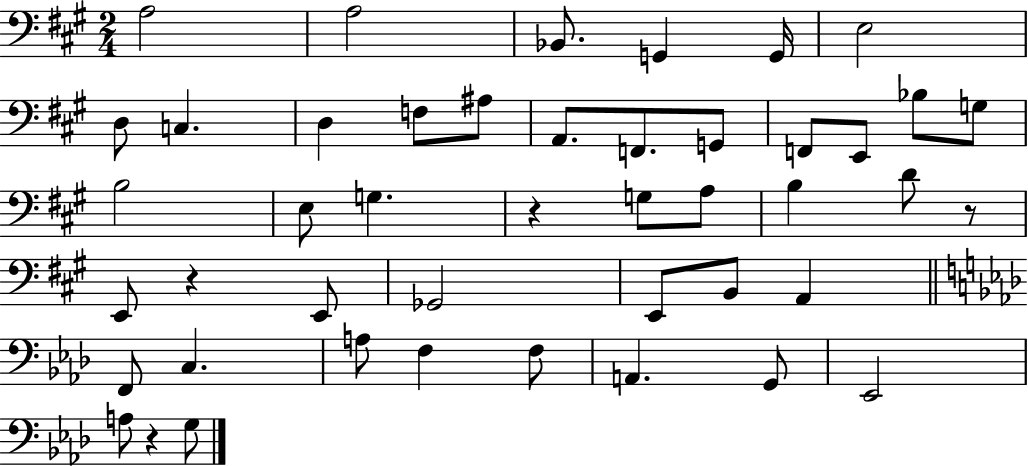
{
  \clef bass
  \numericTimeSignature
  \time 2/4
  \key a \major
  a2 | a2 | bes,8. g,4 g,16 | e2 | \break d8 c4. | d4 f8 ais8 | a,8. f,8. g,8 | f,8 e,8 bes8 g8 | \break b2 | e8 g4. | r4 g8 a8 | b4 d'8 r8 | \break e,8 r4 e,8 | ges,2 | e,8 b,8 a,4 | \bar "||" \break \key f \minor f,8 c4. | a8 f4 f8 | a,4. g,8 | ees,2 | \break a8 r4 g8 | \bar "|."
}